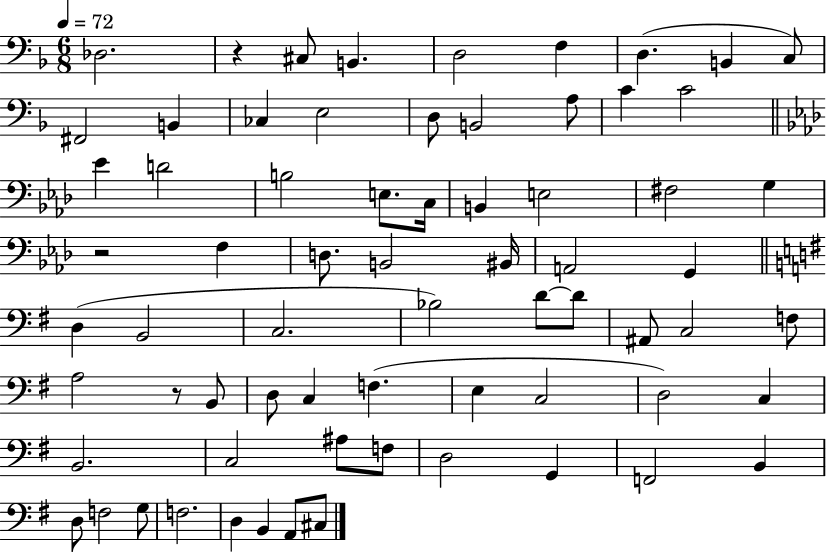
{
  \clef bass
  \numericTimeSignature
  \time 6/8
  \key f \major
  \tempo 4 = 72
  des2. | r4 cis8 b,4. | d2 f4 | d4.( b,4 c8) | \break fis,2 b,4 | ces4 e2 | d8 b,2 a8 | c'4 c'2 | \break \bar "||" \break \key f \minor ees'4 d'2 | b2 e8. c16 | b,4 e2 | fis2 g4 | \break r2 f4 | d8. b,2 bis,16 | a,2 g,4 | \bar "||" \break \key g \major d4( b,2 | c2. | bes2) d'8~ d'8 | ais,8 c2 f8 | \break a2 r8 b,8 | d8 c4 f4.( | e4 c2 | d2) c4 | \break b,2. | c2 ais8 f8 | d2 g,4 | f,2 b,4 | \break d8 f2 g8 | f2. | d4 b,4 a,8 cis8 | \bar "|."
}